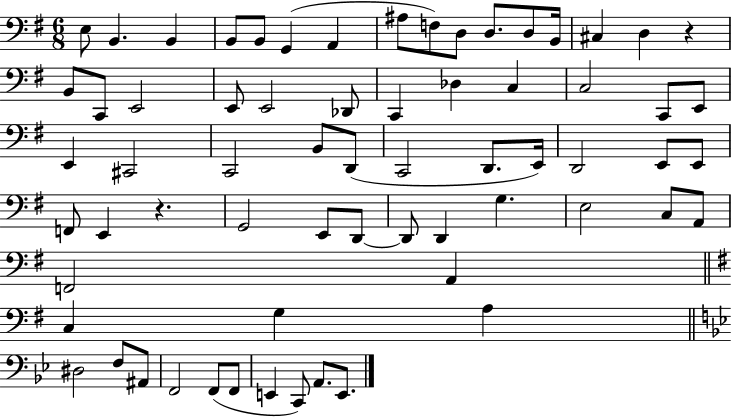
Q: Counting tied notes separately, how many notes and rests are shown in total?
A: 66